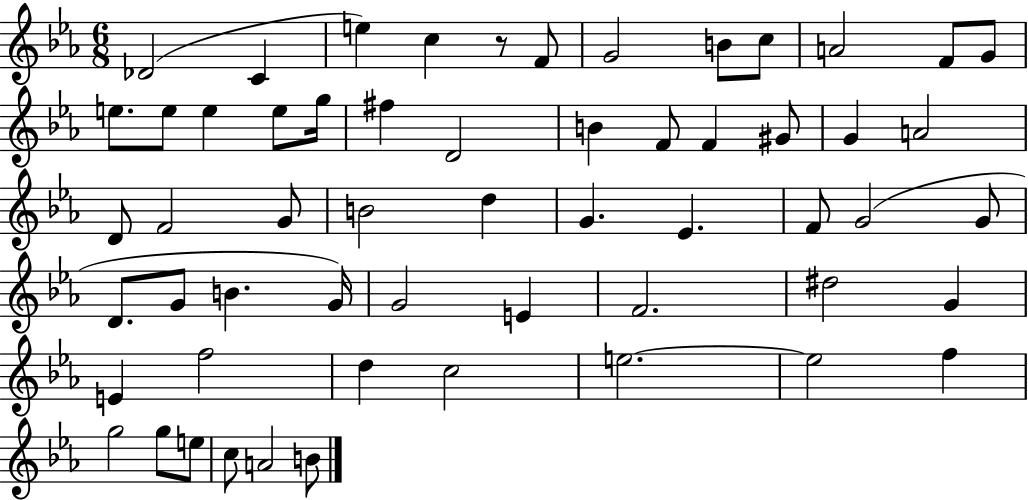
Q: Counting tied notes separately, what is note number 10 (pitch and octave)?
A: F4